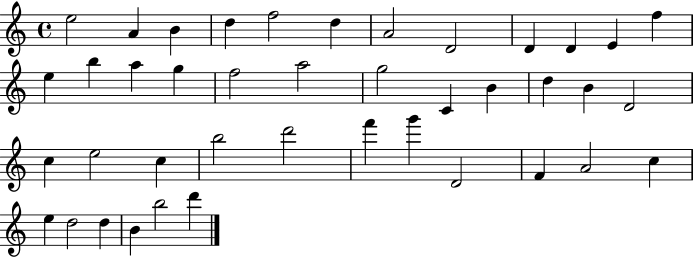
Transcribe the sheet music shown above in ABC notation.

X:1
T:
M:C
L:1/8
K:C
e4 A2 B2 | d2 f4 d2 | A4 D4 | D2 D2 E2 f2 |
e2 b2 a2 g2 | f4 a4 | g4 C2 B2 | d2 B2 D4 |
c2 e4 c2 | b4 d'4 | f'2 g'2 D4 | F2 A4 c2 |
e2 d4 d2 | B2 b4 d'2 |]